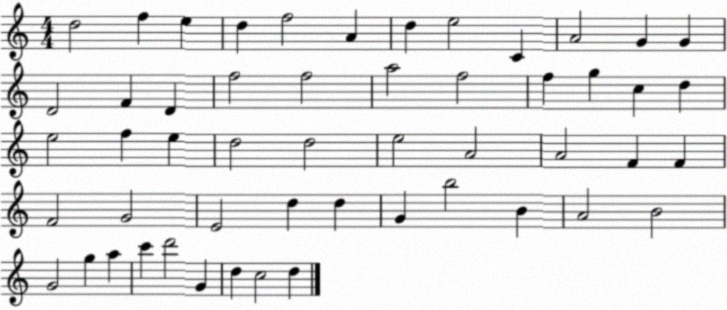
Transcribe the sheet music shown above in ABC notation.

X:1
T:
M:4/4
L:1/8
K:C
d4 f2 e2 | d2 f4 A2 | d2 e4 C2 | A4 G2 G2 |
D4 F2 D2 | f4 f4 | a4 f4 | f2 g2 c2 d2 |
e4 f2 e2 | d4 d4 | e4 A4 | A4 F2 F2 |
F4 G4 | E4 d2 d2 | G2 b4 B2 | A4 B4 |
G4 g2 a2 | c'2 d'4 G2 | d2 c4 d2 |]